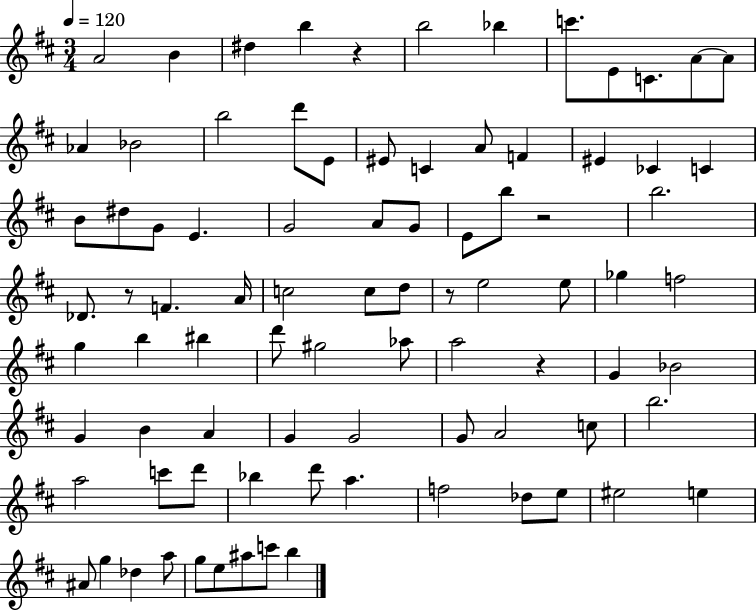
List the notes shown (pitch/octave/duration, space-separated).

A4/h B4/q D#5/q B5/q R/q B5/h Bb5/q C6/e. E4/e C4/e. A4/e A4/e Ab4/q Bb4/h B5/h D6/e E4/e E#4/e C4/q A4/e F4/q E#4/q Cb4/q C4/q B4/e D#5/e G4/e E4/q. G4/h A4/e G4/e E4/e B5/e R/h B5/h. Db4/e. R/e F4/q. A4/s C5/h C5/e D5/e R/e E5/h E5/e Gb5/q F5/h G5/q B5/q B#5/q D6/e G#5/h Ab5/e A5/h R/q G4/q Bb4/h G4/q B4/q A4/q G4/q G4/h G4/e A4/h C5/e B5/h. A5/h C6/e D6/e Bb5/q D6/e A5/q. F5/h Db5/e E5/e E#5/h E5/q A#4/e G5/q Db5/q A5/e G5/e E5/e A#5/e C6/e B5/q